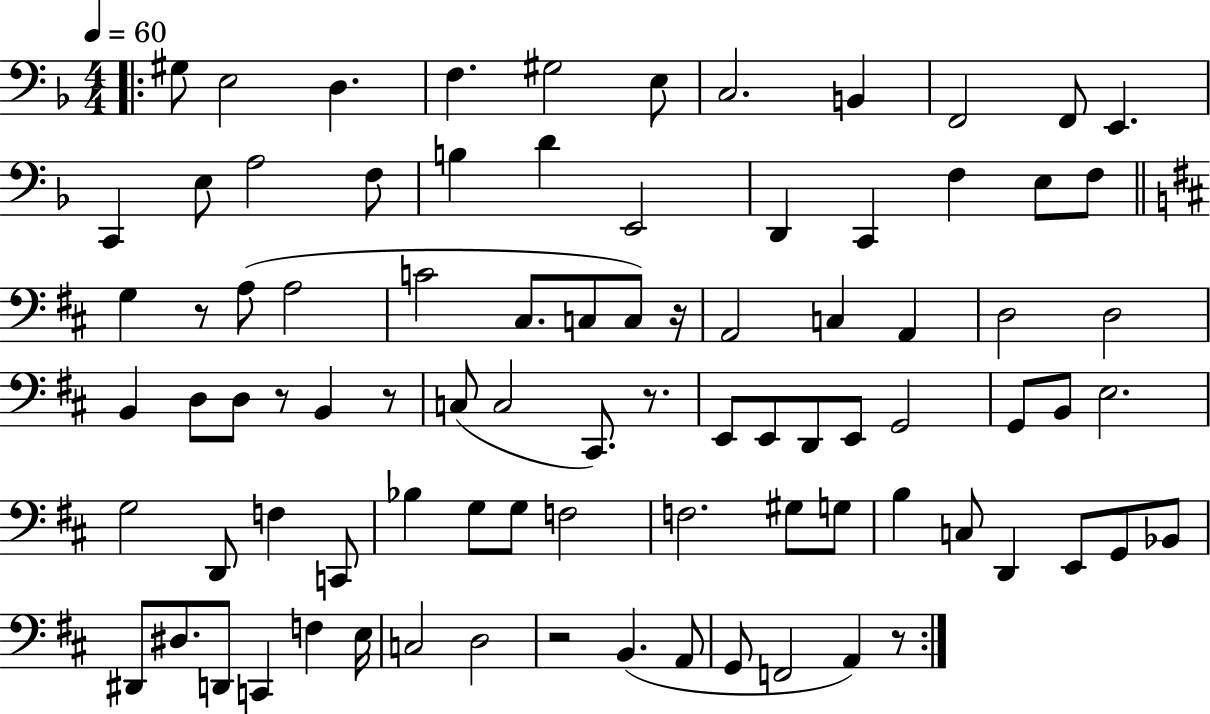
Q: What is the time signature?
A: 4/4